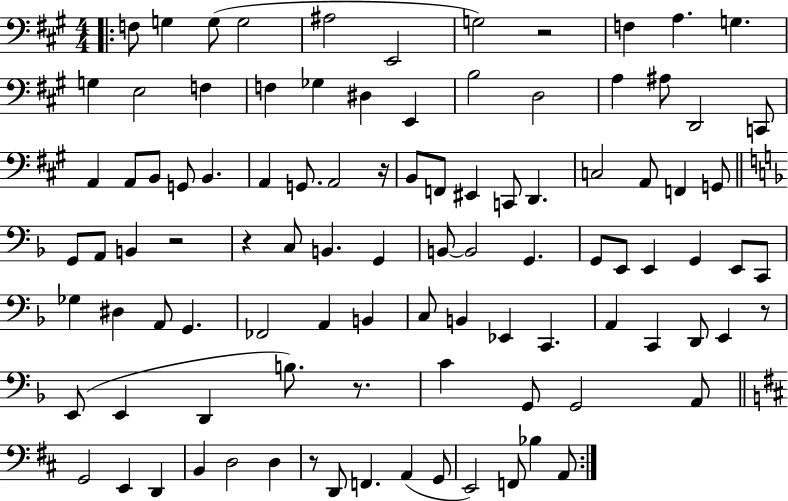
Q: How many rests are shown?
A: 7